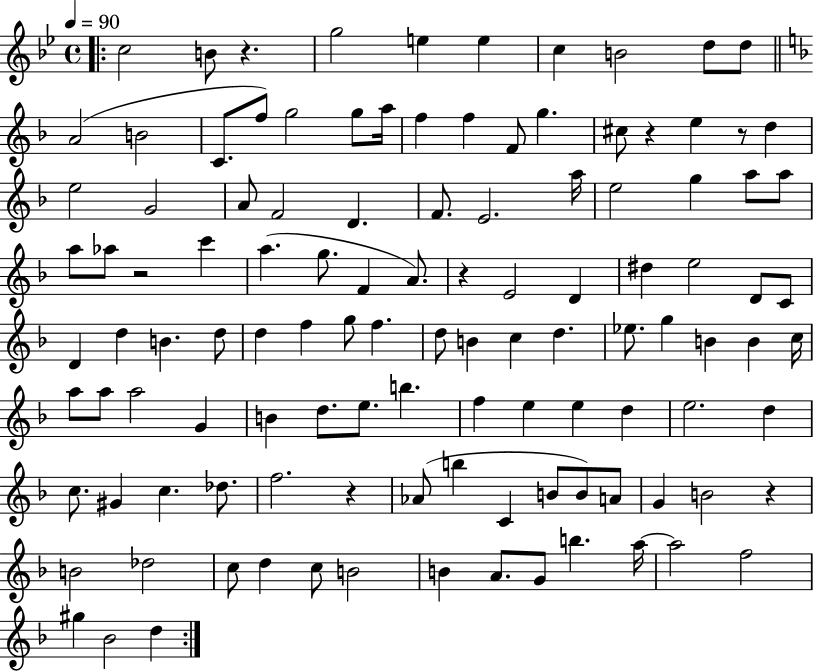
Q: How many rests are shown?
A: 7